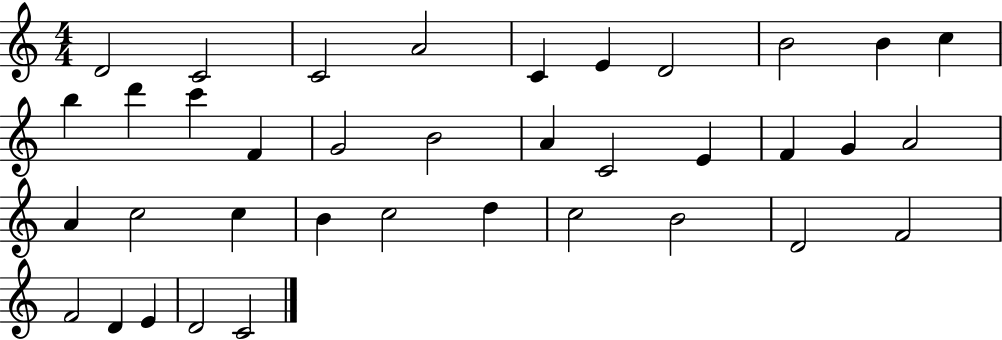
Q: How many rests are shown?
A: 0